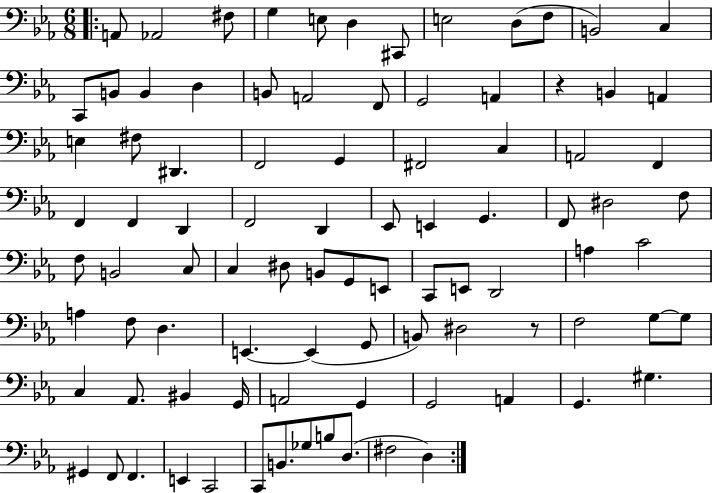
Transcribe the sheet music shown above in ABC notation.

X:1
T:
M:6/8
L:1/8
K:Eb clef=bass
|: =A,, _A,,4 ^F, | G,2 =E, D,2 ^C,, | =E,4 (D, F, | =B,,4) C,2 |
C,, =B,, =B,,2 D,2 | =B,, =A,,4 F,, | G,,4 =A,,2 | z2 =B,,2 =A,,2 |
=E,2 ^F, ^D,,3 | F,,4 G,,2 | ^F,,4 C,2 | =A,,4 F,,2 |
F,,2 F,,2 D,,2 | F,,4 D,,2 | E,, =E,,2 G,,3 | F,, ^D,4 F, |
F, =B,,4 C, | C,2 ^D, =B,, G,, =E,, | C,, =E,, D,,4 | =A,2 C4 |
=A,2 F, D,3 | =E,,3- (=E,,2 G,, | =B,,) ^D,4 z | F,4 G,- G, |
C,2 A,,3/2 ^B,,2 G,,/2 | =A,,4 G,,2 | G,,4 =A,,2 | G,,3 ^G,3 |
^G,,2 F,, F,,3 | =E,,2 C,,4 | C,, =B,,3/2 _G, =B, (D,3/2 | ^F,4 D,2) :|